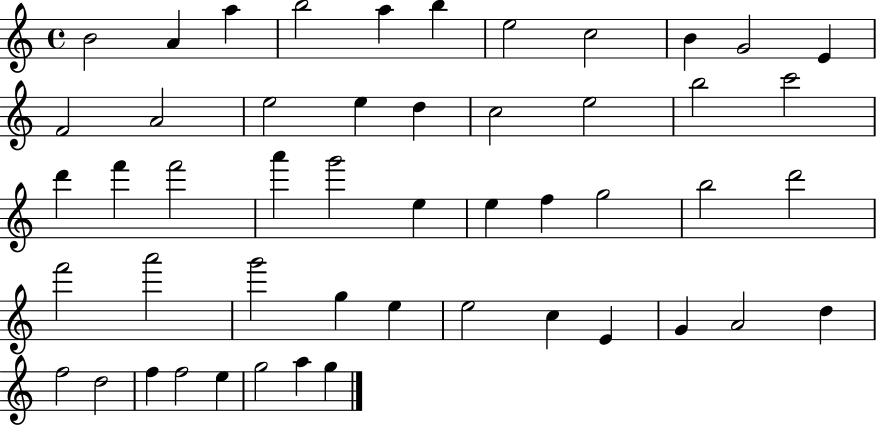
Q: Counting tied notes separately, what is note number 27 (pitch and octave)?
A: E5